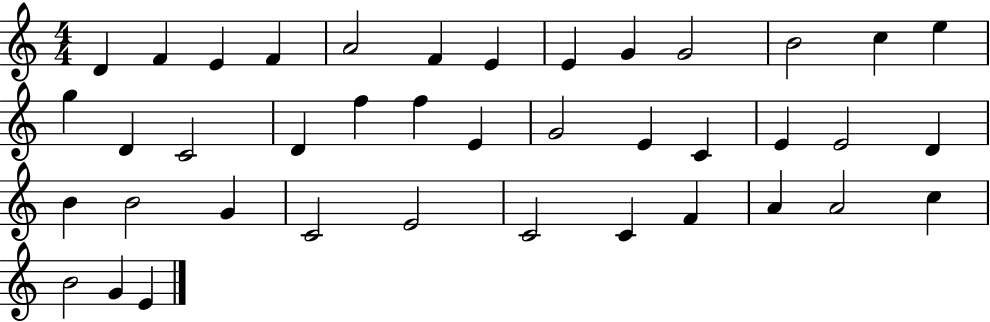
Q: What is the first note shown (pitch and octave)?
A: D4